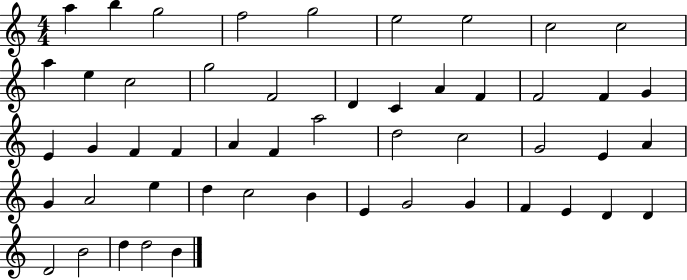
{
  \clef treble
  \numericTimeSignature
  \time 4/4
  \key c \major
  a''4 b''4 g''2 | f''2 g''2 | e''2 e''2 | c''2 c''2 | \break a''4 e''4 c''2 | g''2 f'2 | d'4 c'4 a'4 f'4 | f'2 f'4 g'4 | \break e'4 g'4 f'4 f'4 | a'4 f'4 a''2 | d''2 c''2 | g'2 e'4 a'4 | \break g'4 a'2 e''4 | d''4 c''2 b'4 | e'4 g'2 g'4 | f'4 e'4 d'4 d'4 | \break d'2 b'2 | d''4 d''2 b'4 | \bar "|."
}